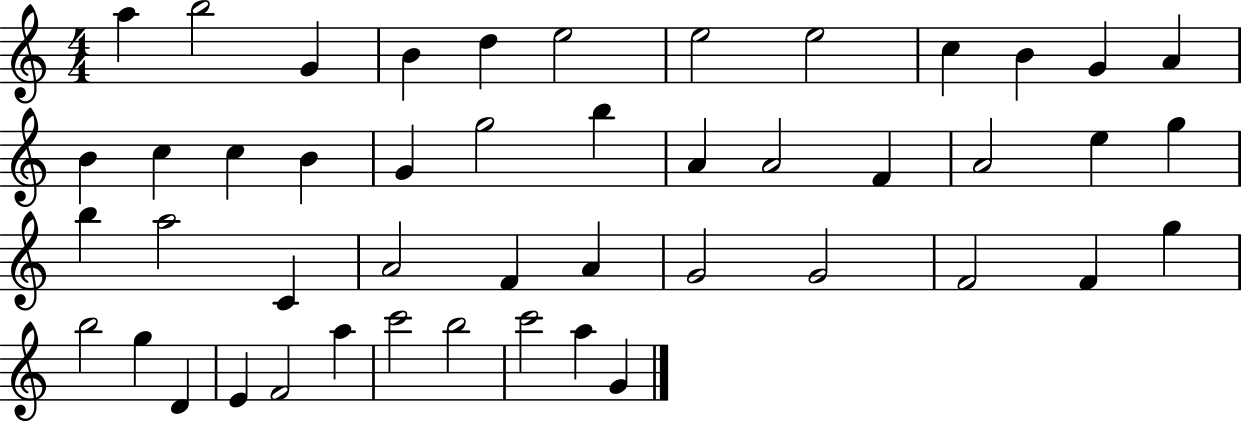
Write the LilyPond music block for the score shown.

{
  \clef treble
  \numericTimeSignature
  \time 4/4
  \key c \major
  a''4 b''2 g'4 | b'4 d''4 e''2 | e''2 e''2 | c''4 b'4 g'4 a'4 | \break b'4 c''4 c''4 b'4 | g'4 g''2 b''4 | a'4 a'2 f'4 | a'2 e''4 g''4 | \break b''4 a''2 c'4 | a'2 f'4 a'4 | g'2 g'2 | f'2 f'4 g''4 | \break b''2 g''4 d'4 | e'4 f'2 a''4 | c'''2 b''2 | c'''2 a''4 g'4 | \break \bar "|."
}